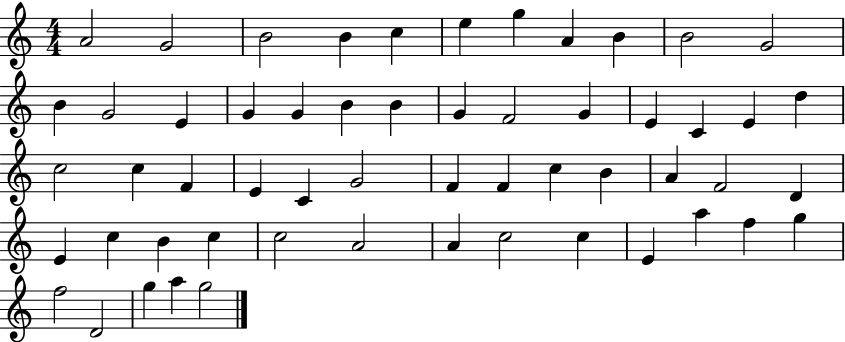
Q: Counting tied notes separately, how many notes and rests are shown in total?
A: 56